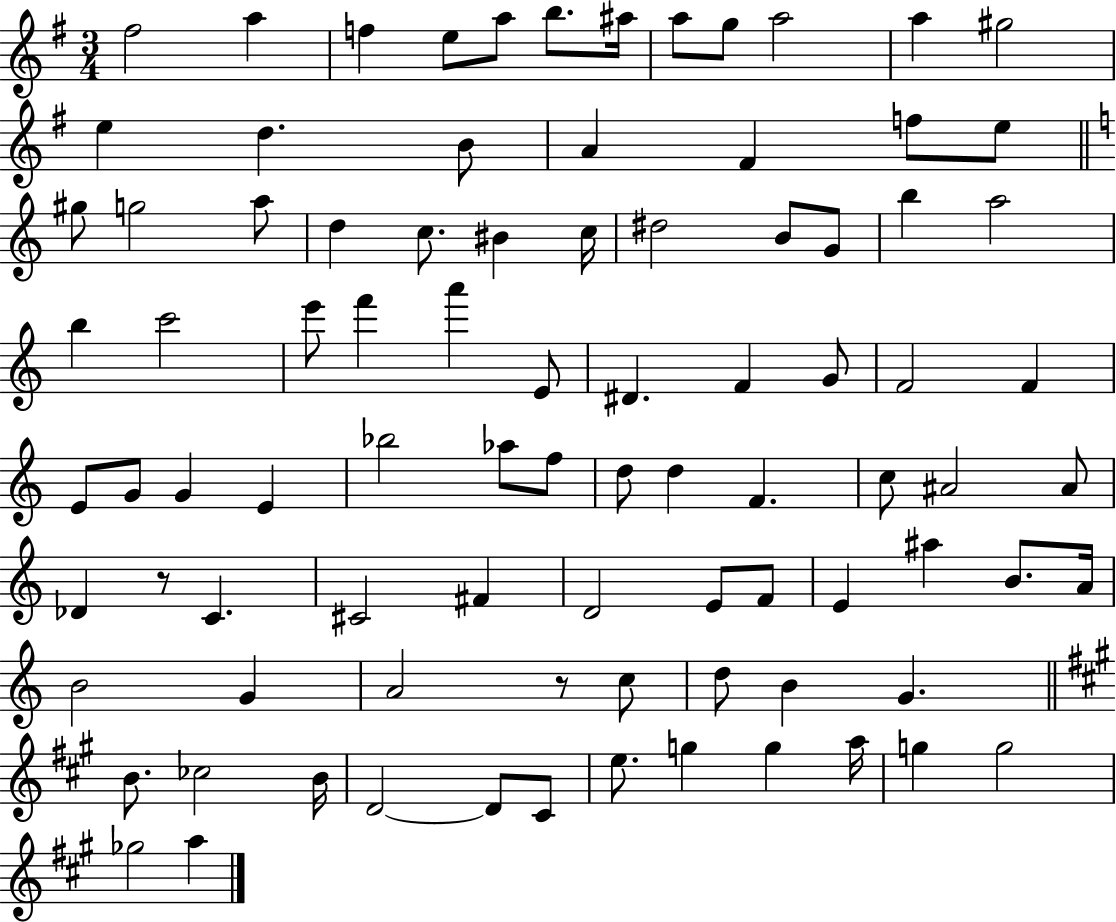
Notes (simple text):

F#5/h A5/q F5/q E5/e A5/e B5/e. A#5/s A5/e G5/e A5/h A5/q G#5/h E5/q D5/q. B4/e A4/q F#4/q F5/e E5/e G#5/e G5/h A5/e D5/q C5/e. B#4/q C5/s D#5/h B4/e G4/e B5/q A5/h B5/q C6/h E6/e F6/q A6/q E4/e D#4/q. F4/q G4/e F4/h F4/q E4/e G4/e G4/q E4/q Bb5/h Ab5/e F5/e D5/e D5/q F4/q. C5/e A#4/h A#4/e Db4/q R/e C4/q. C#4/h F#4/q D4/h E4/e F4/e E4/q A#5/q B4/e. A4/s B4/h G4/q A4/h R/e C5/e D5/e B4/q G4/q. B4/e. Cb5/h B4/s D4/h D4/e C#4/e E5/e. G5/q G5/q A5/s G5/q G5/h Gb5/h A5/q